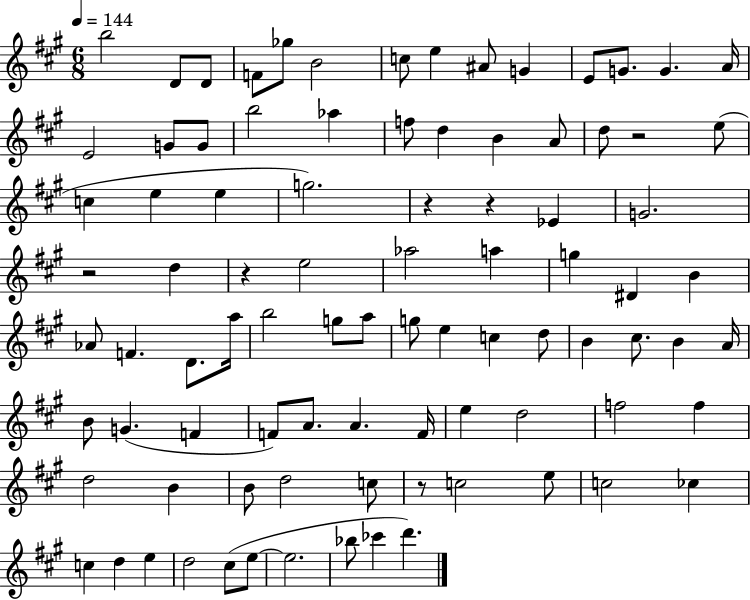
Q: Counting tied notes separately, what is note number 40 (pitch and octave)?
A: F4